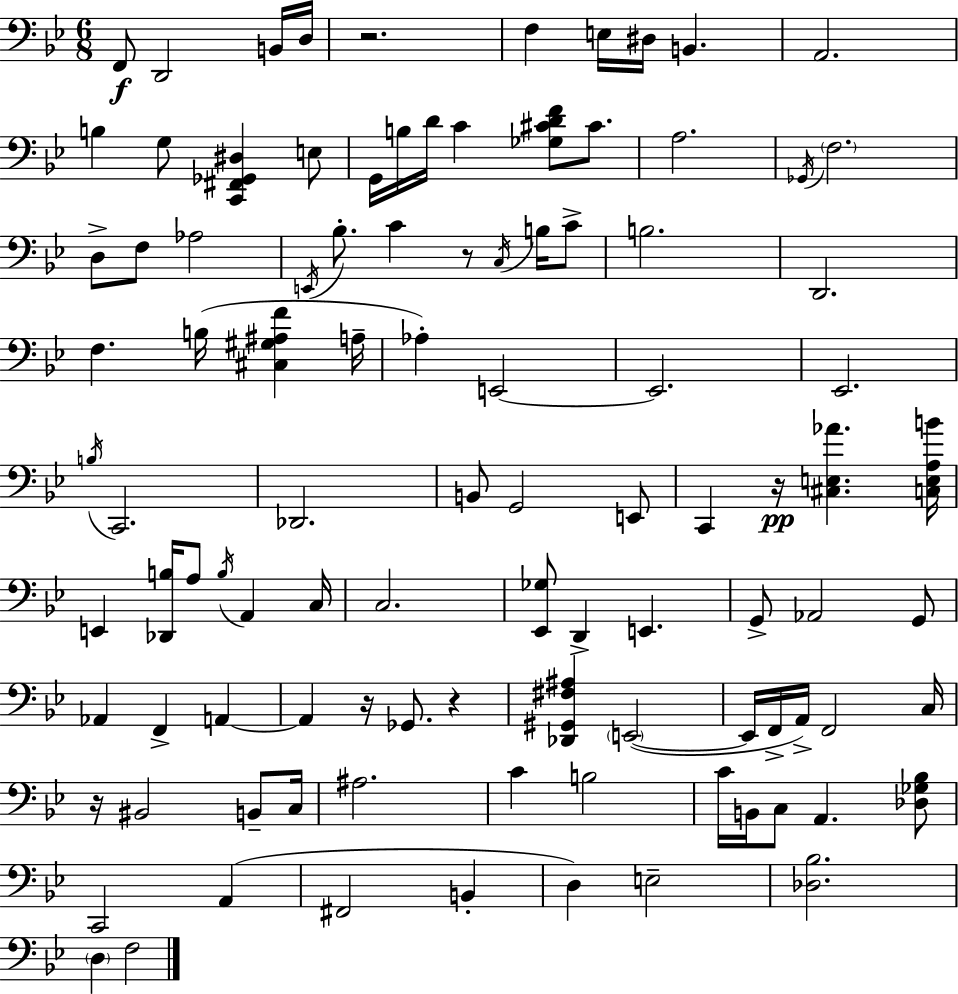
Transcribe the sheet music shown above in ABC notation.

X:1
T:
M:6/8
L:1/8
K:Gm clef=bass
!f!F,, D,,4 =B,,/2 D,/2 | z6 | F,2 =E,/2 ^D,/2 =B,,3 | A,,6 |
=B,2 G, [C,,^F,,_G,,^D,]2 =E, | G,,/2 =B,/2 D/2 C2 [_G,^CDF] ^C3/2 | A,6 | {/_G,,/2} F,6 |
!accent!D, F, _A,4 | {/=E,,/2} .B,3/2 C2 z {/C,/2} =B,/2 !accent!C | =B,6 | D,,6 |
F,3 (=B,/2 [^C,^G,^A,F]2 !tenuto!=A,/2 | ._A,2) =E,,4- | =E,,6 | E,,6 |
{/=B,/2} C,,6 | _D,,6 | =B,, G,,4 =E,, | C,,2 !pp!z/2 [^C,=E,_A]3 [=C,=E,=A,=B]/2 |
=E,,2 [_D,,=B,]/2 A, {/=B,/2} A,,2 C,/2 | C,6 | [E,,_G,] !accent!D,,2 =E,,3 | !accent!G,, _A,,4 G,, |
_A,,2 !accent!F,,2 =A,,2- | A,,2 z/2 _G,,3/2 z2 | [_D,,^G,,^F,^A,]2 (=E,,4- | =E,,/2 !accent!F,,/2 !accent!A,,/2) F,,4 C,/2 |
z/2 ^B,,4 !tenuto!=B,, C,/2 | ^A,6 | C2 =B,4 | C/2 =B,,/2 C, A,,3 [_D,_G,_B,] |
C,,4 (A,,2 | ^F,,4 .=B,,2 | D,2) !tenuto!=E,4 | [_D,B,]6 |
D,2 F,4 |]